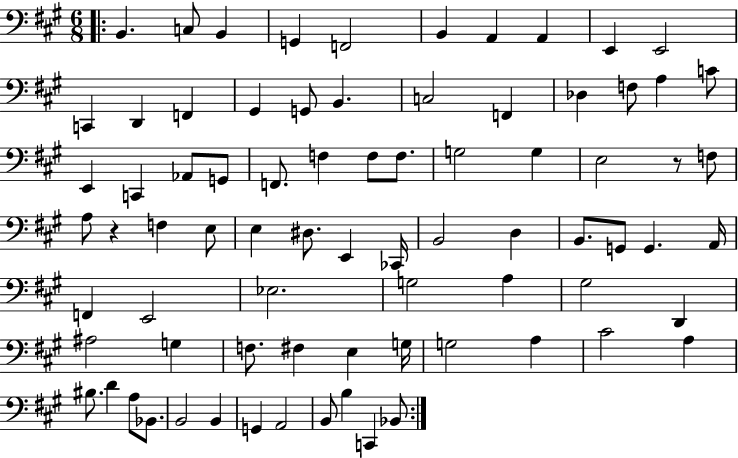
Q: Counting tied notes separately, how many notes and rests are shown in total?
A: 78